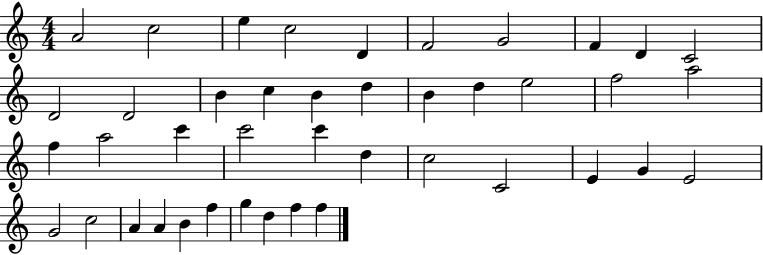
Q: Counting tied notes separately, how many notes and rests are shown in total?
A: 42